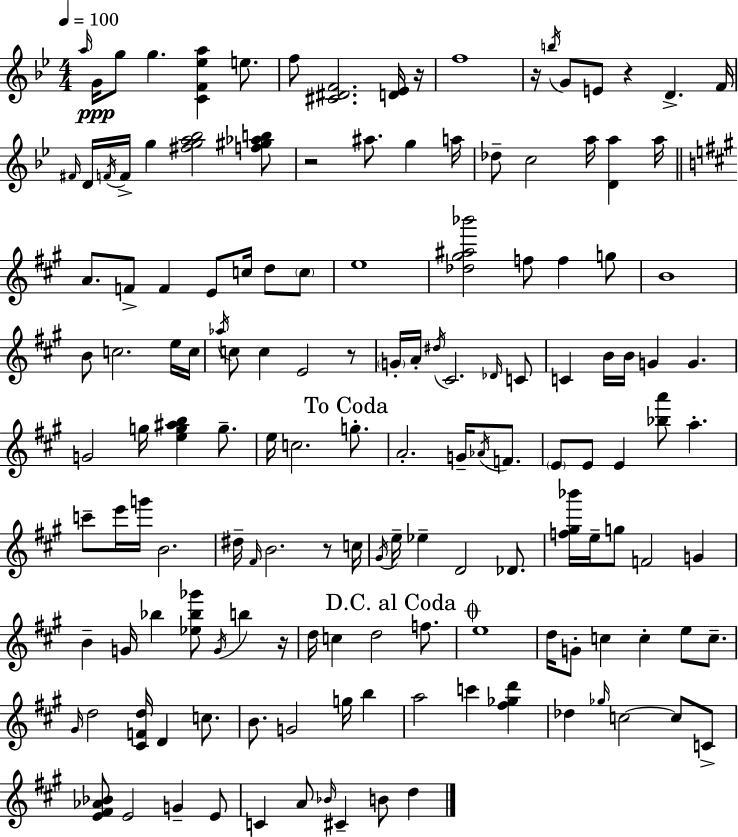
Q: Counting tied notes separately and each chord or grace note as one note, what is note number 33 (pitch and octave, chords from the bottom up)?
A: F4